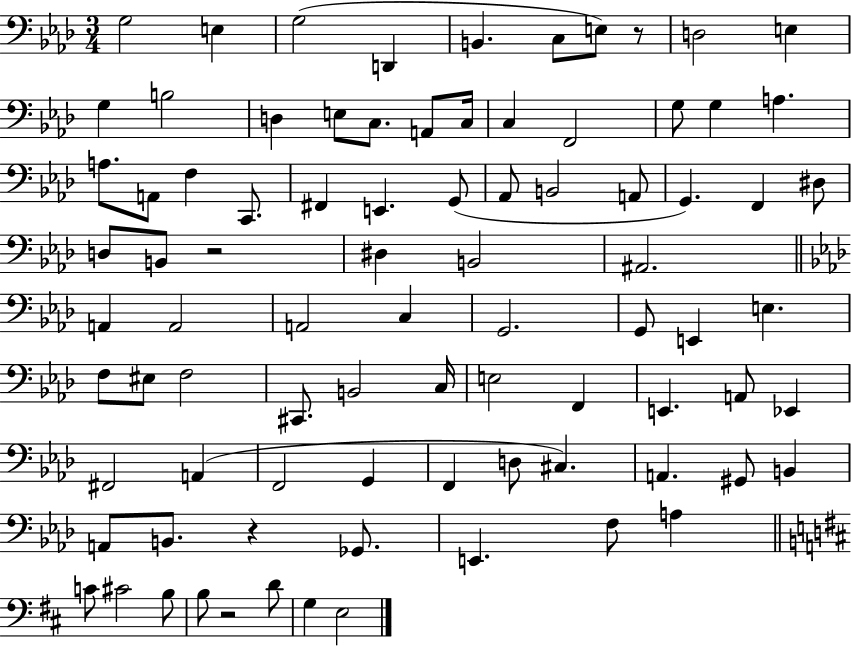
X:1
T:
M:3/4
L:1/8
K:Ab clef=bass
G,4 =E,2 | (G,4 =D,,2 | =B,,3 C, =E,) z | =D,4 =E,2 |
G,2 =B,4 | =D,2 =E, C,3/2 =A,, C,/2 | C,2 F,,4 | G, G,2 =A,3 |
=A,3/2 =A,, F,2 C,,3/2 | ^F,,2 =E,,3 (G,, | A,, =B,,4 =A,, | G,,3) F,,2 ^D, |
=D, =B,, z4 | ^D,2 =B,,4 | ^A,,6 ||
K:Ab clef=bass
=A,,2 =A,,4 | =A,,4 C,2 | G,,6 | G,, =E,,2 =E,3 |
F, ^E, F,4 | ^C,,3/2 =B,,4 =C,/2 | =E,4 F,,2 | =E,,3 =A,, _E,,2 |
^F,,4 (=A,,2 | F,,4 G,,2 | F,,2 =D, ^C,3) | =A,,3 ^G,, =B,,2 |
=A,, =B,,3/2 z2 _G,,3/2 | =E,,3 F, =A,2 ||
K:D clef=bass
=C ^C4 B, | B, z4 D | G,2 E,4 |]